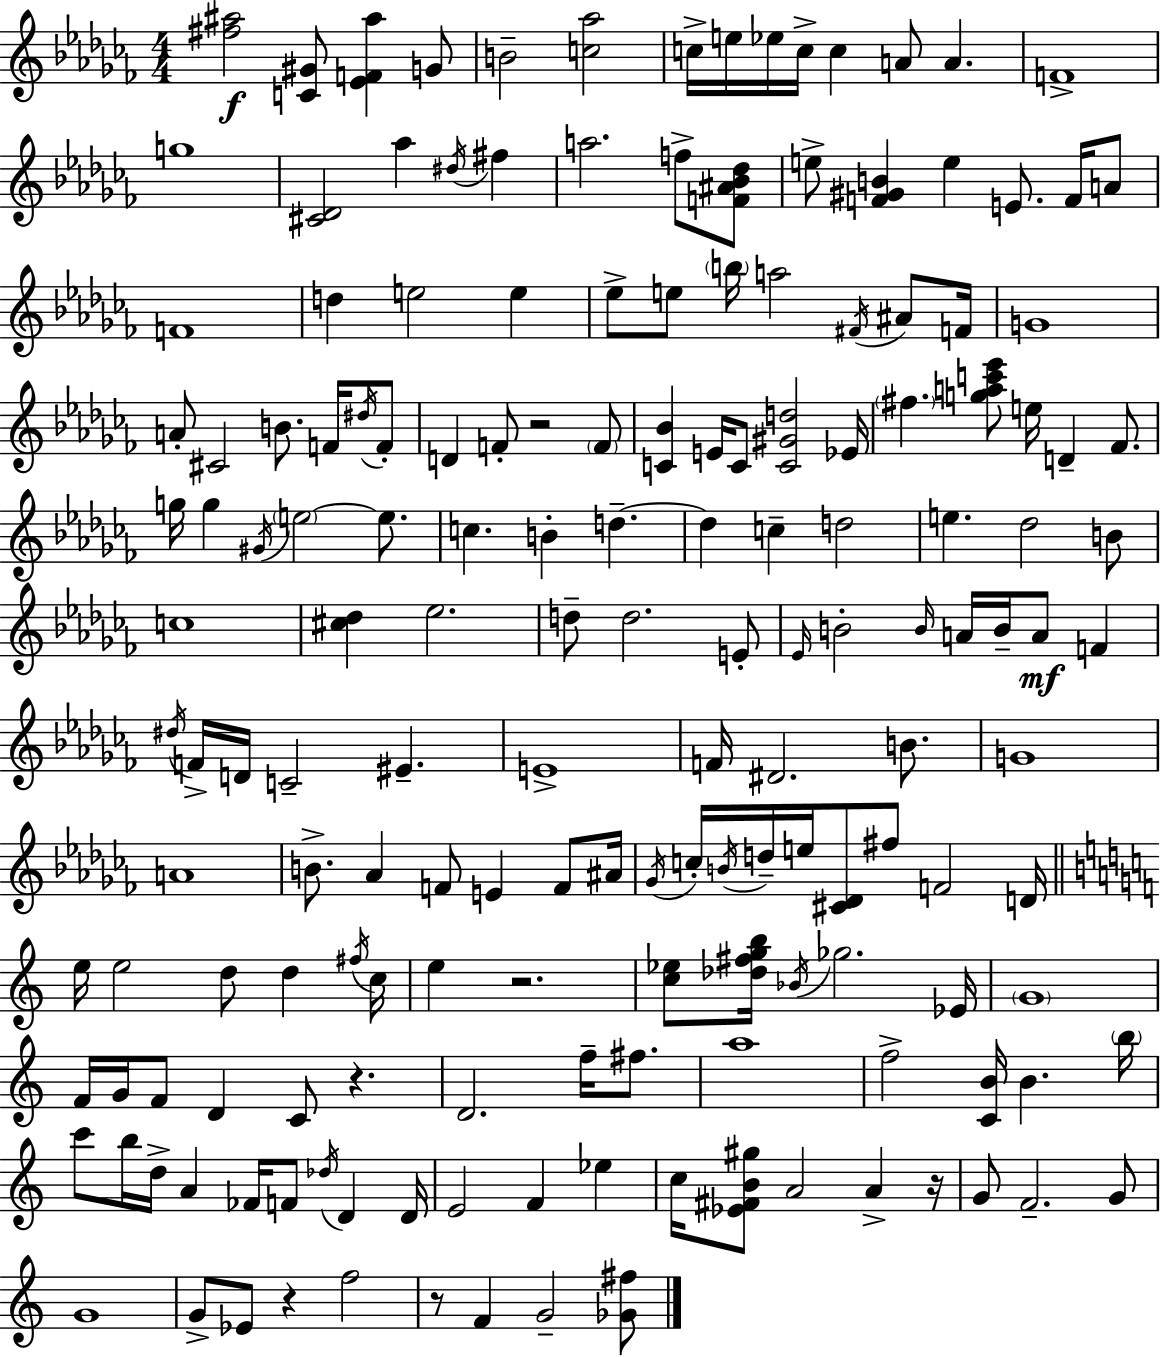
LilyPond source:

{
  \clef treble
  \numericTimeSignature
  \time 4/4
  \key aes \minor
  <fis'' ais''>2\f <c' gis'>8 <ees' f' ais''>4 g'8 | b'2-- <c'' aes''>2 | c''16-> e''16 ees''16 c''16-> c''4 a'8 a'4. | f'1-> | \break g''1 | <cis' des'>2 aes''4 \acciaccatura { dis''16 } fis''4 | a''2. f''8-> <f' ais' bes' des''>8 | e''8-> <f' gis' b'>4 e''4 e'8. f'16 a'8 | \break f'1 | d''4 e''2 e''4 | ees''8-> e''8 \parenthesize b''16 a''2 \acciaccatura { fis'16 } ais'8 f'16 | g'1 | \break a'8-. cis'2 b'8. f'16 \acciaccatura { dis''16 } f'8-. | d'4 f'8-. r2 \parenthesize f'8 | <c' bes'>4 e'16 c'8 <c' gis' d''>2 ees'16 | \parenthesize fis''4. <g'' a'' c''' ees'''>8 e''16 d'4-- fes'8. | \break g''16 g''4 \acciaccatura { gis'16 } \parenthesize e''2~ e''8. | c''4. b'4-. d''4.--~ | d''4 c''4-- d''2 | e''4. des''2 b'8 | \break c''1 | <cis'' des''>4 ees''2. | d''8-- d''2. e'8-. | \grace { ees'16 } b'2-. \grace { b'16 } a'16 b'16-- a'8\mf f'4 | \break \acciaccatura { dis''16 } f'16-> d'16 c'2-- eis'4.-- | e'1-> | f'16 dis'2. b'8. | g'1 | \break a'1 | b'8.-> aes'4 f'8 e'4 f'8 ais'16 | \acciaccatura { ges'16 } c''16-. \acciaccatura { b'16 } d''16-- e''16 <cis' des'>8 fis''8 f'2 d'16 | \bar "||" \break \key a \minor e''16 e''2 d''8 d''4 \acciaccatura { fis''16 } c''16 | e''4 r2. | <c'' ees''>8 <des'' fis'' g'' b''>16 \acciaccatura { bes'16 } ges''2. ees'16 | \parenthesize g'1 | \break f'16 g'16 f'8 d'4 c'8 r4. | d'2. f''16-- fis''8. | a''1 | f''2-> <c' b'>16 b'4. \parenthesize b''16 | \break c'''8 b''16 d''16-> a'4 fes'16 f'8 \acciaccatura { des''16 } d'4 d'16 | e'2 f'4 ees''4 | c''16 <ees' fis' b' gis''>8 a'2 a'4-> r16 | g'8 f'2.-- g'8 | \break g'1 | g'8-> ees'8 r4 f''2 | r8 f'4 g'2-- <ges' fis''>8 | \bar "|."
}